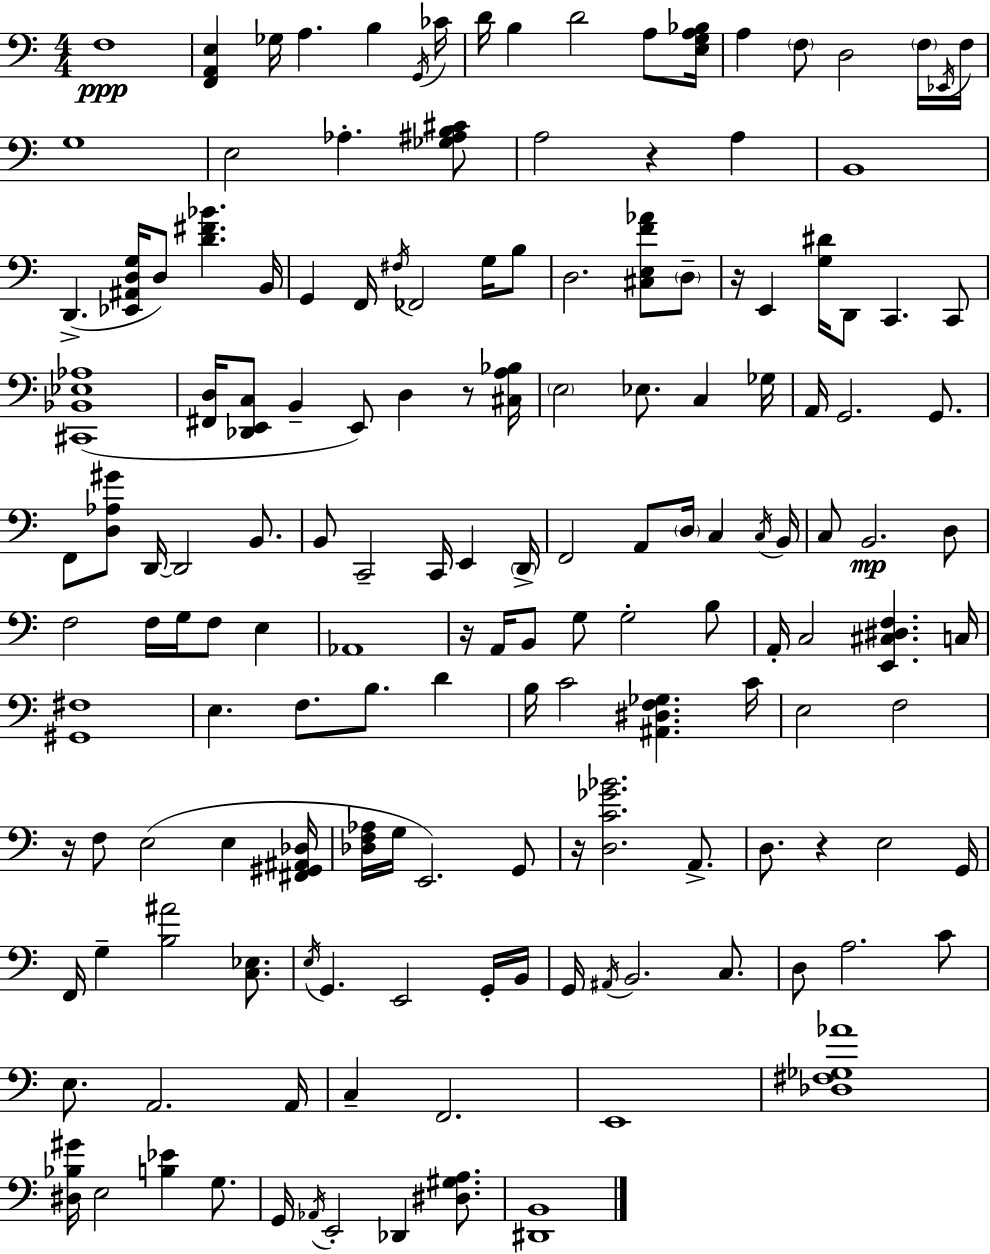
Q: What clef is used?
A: bass